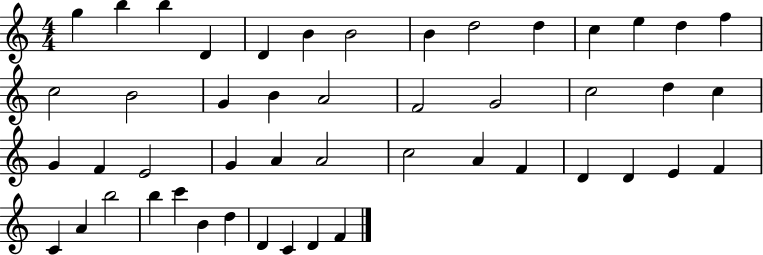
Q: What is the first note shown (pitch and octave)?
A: G5